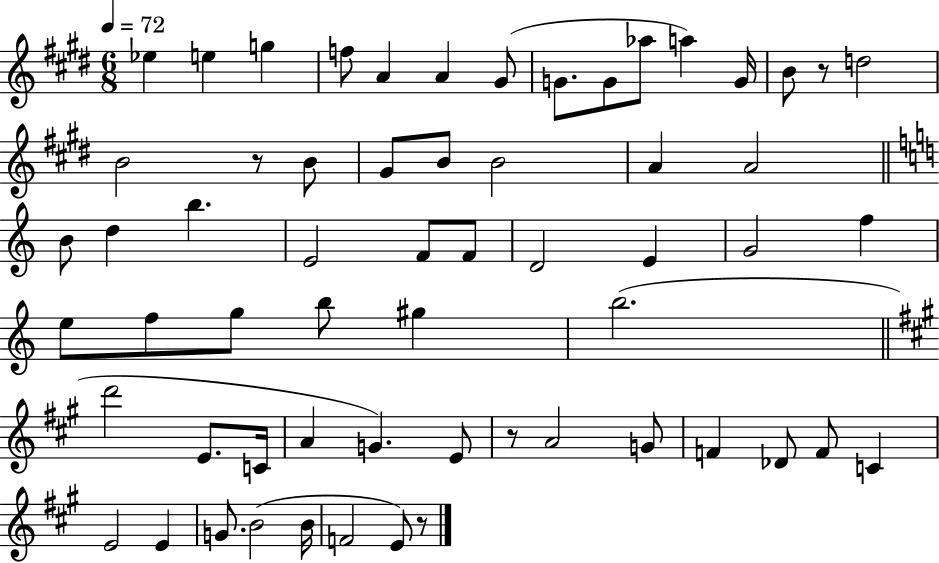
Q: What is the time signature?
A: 6/8